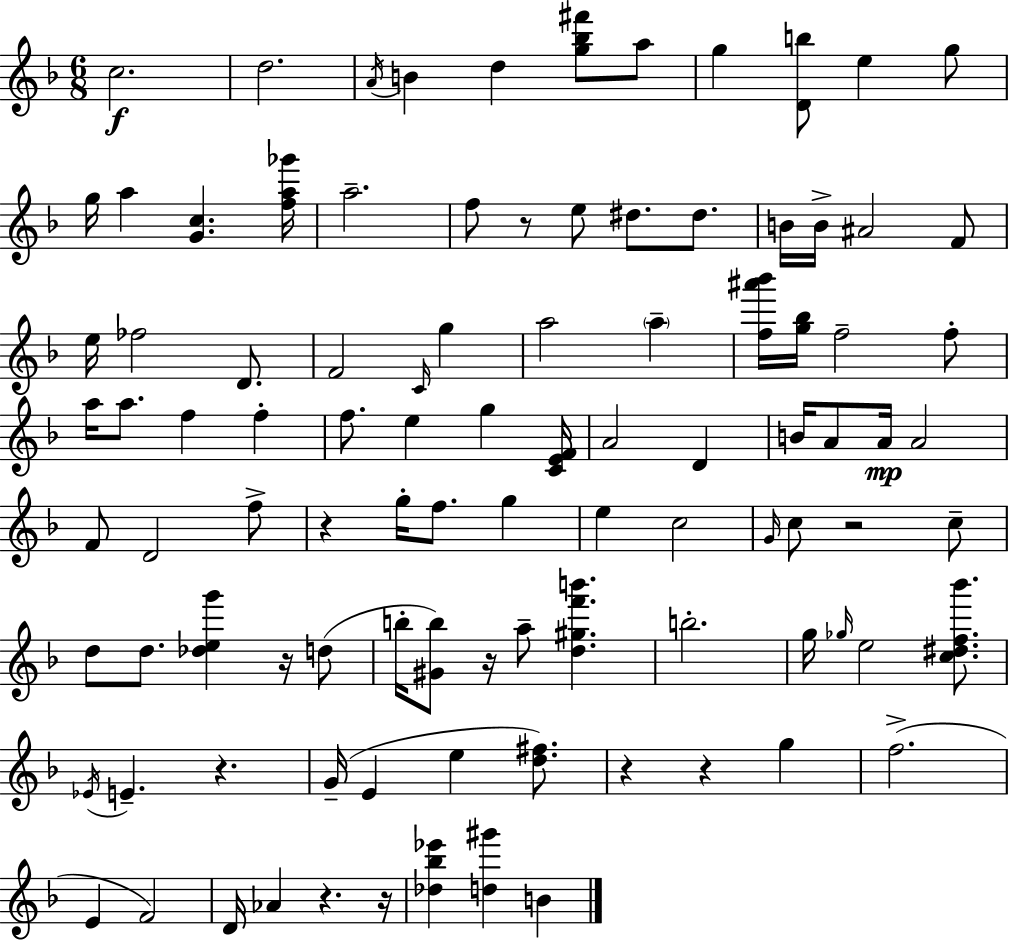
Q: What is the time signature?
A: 6/8